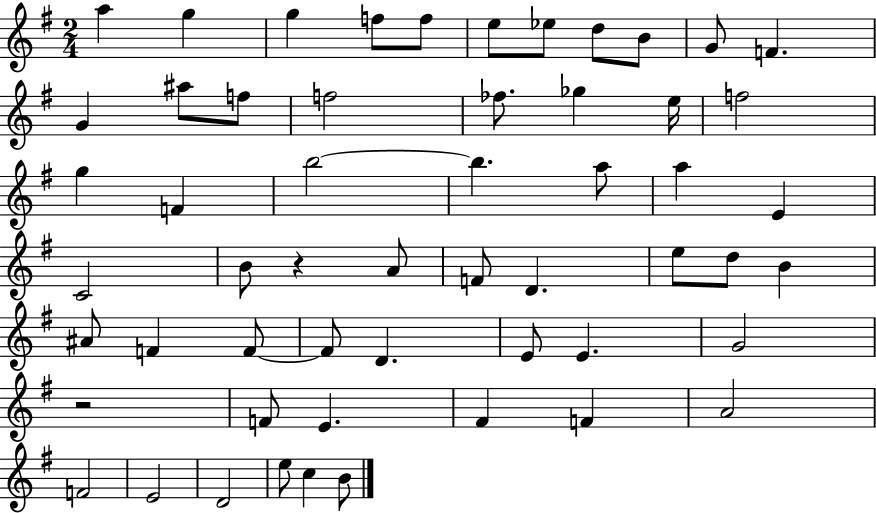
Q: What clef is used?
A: treble